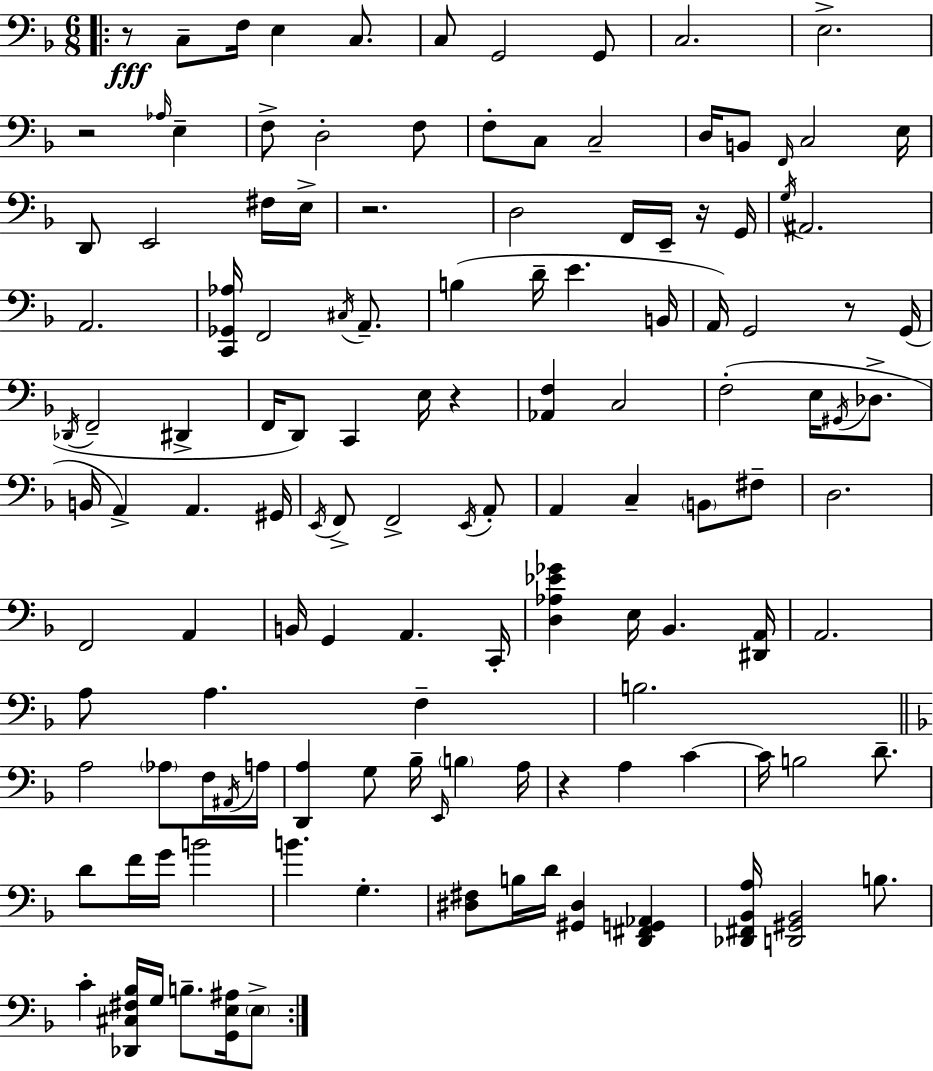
X:1
T:
M:6/8
L:1/8
K:F clef=bass
|: !fff!z !tenuto!C, F,/2 E,2 C,3/2 | C, G,,4 G,, | C,6 | !accent!E,6 |
z4 {_A,/2} !tenuto!E,2 | !accent!F, .D,4 F, | .F, C, !tenuto!C,4 | D,/2 =B,, {F,,/2} C,4 E,/2 |
D,, E,,4 ^F,/2 !accent!E,/2 | z6 | D,4 F,,/2 !tenuto!E,,/2 z/2 G,,/2 | {/G,/2} ^A,,6 |
A,,6 | [C,,_G,,_A,]/2 F,,4 {/^C,/2} !tenuto!=A,,3/2 | (=B,2 !tenuto!D/2 E3 =B,,/2 | A,,/2) G,,4 z (G,,/2 |
{/_D,,/2} !tenuto!F,,4 !accent!^D,,2 | F,,/2 D,,) C,,2 E,/2 z2 | [_A,,F,]2 C,4 | (.F,4 E,/2 {/^G,,/2} !accent!_D,3/2 |
=B,,/2 !accent!A,,2) A,,3 ^G,,/2 | {/E,,/2} !accent!F,, !accent!F,,4 {/E,,/2} .A,, | A,,2 !tenuto!C,2 =B,, !tenuto!^F, | D,6 |
F,,4 A,,2 | =B,,/2 G,,2 A,,3 .C,,/2 | [D,_A,_E_G]2 =E,/2 B,,3 [^D,,=A,,]/2 | A,,6 |
A, A,3 !tenuto!F,2 | =B,6 ||
K:F clef=bass
A,4 _A, F,/2 {/^A,,/2} =A,/2 | [D,,A,]2 G, !tenuto!B,/2 {E,,/2} =B,2 A,/2 | z2 A,2 C2- | C/2 =B,4 !tenuto!D3/2 |
D F/2 G/2 =B4 | =B3 .G,3 | [^D,^F,] =B,/2 =D/2 [^G,,^D,]2 [=D,,^F,,=G,,_A,,]2 | [_D,,^F,,B,,A,]/2 [=D,,^G,,B,,]4 =B,3/2 |
.C2 [_D,,^C,^F,B,]/2 G,/2 !tenuto!=B,3/2 [G,,E,^A,]/2 !accent!E, :|